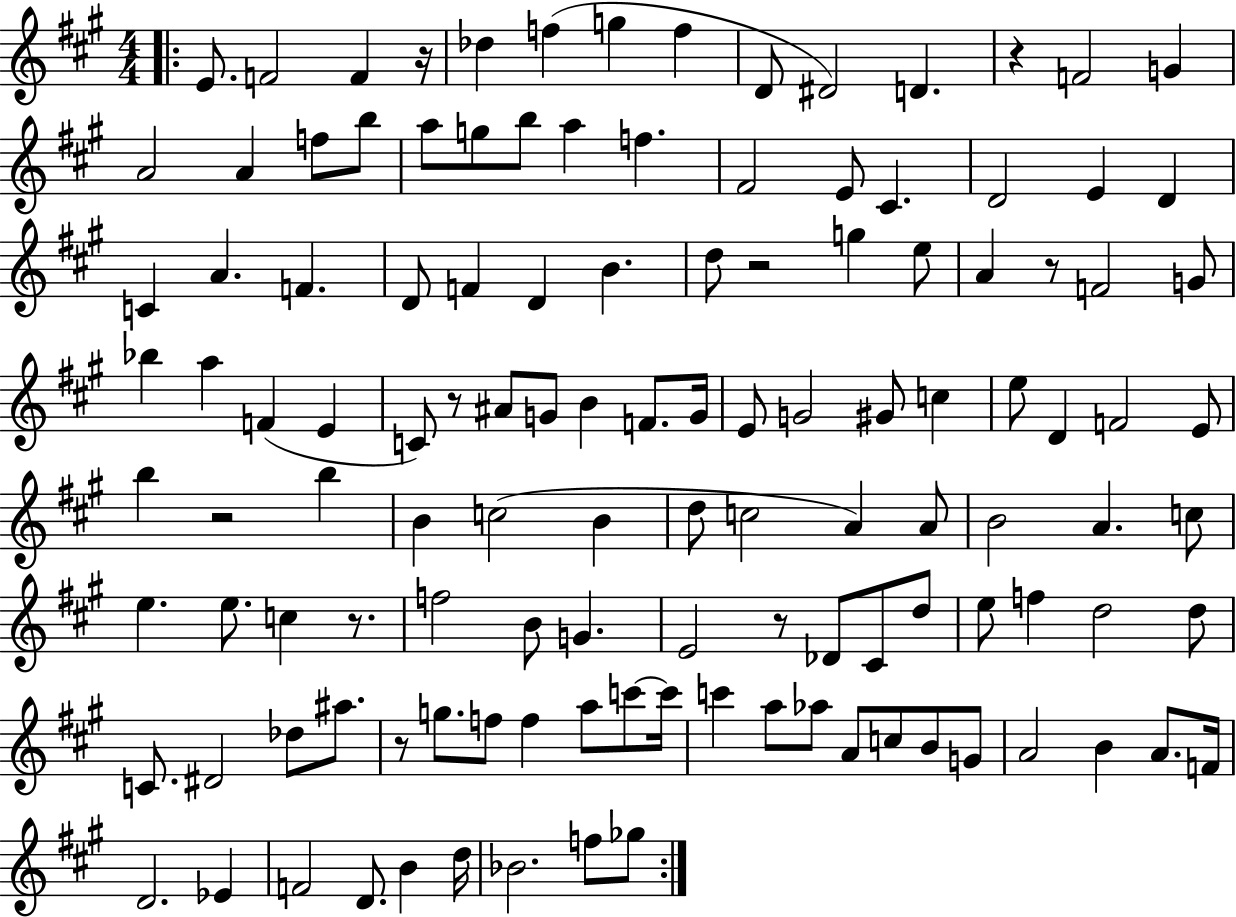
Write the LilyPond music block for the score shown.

{
  \clef treble
  \numericTimeSignature
  \time 4/4
  \key a \major
  \repeat volta 2 { \bar ".|:" e'8. f'2 f'4 r16 | des''4 f''4( g''4 f''4 | d'8 dis'2) d'4. | r4 f'2 g'4 | \break a'2 a'4 f''8 b''8 | a''8 g''8 b''8 a''4 f''4. | fis'2 e'8 cis'4. | d'2 e'4 d'4 | \break c'4 a'4. f'4. | d'8 f'4 d'4 b'4. | d''8 r2 g''4 e''8 | a'4 r8 f'2 g'8 | \break bes''4 a''4 f'4( e'4 | c'8) r8 ais'8 g'8 b'4 f'8. g'16 | e'8 g'2 gis'8 c''4 | e''8 d'4 f'2 e'8 | \break b''4 r2 b''4 | b'4 c''2( b'4 | d''8 c''2 a'4) a'8 | b'2 a'4. c''8 | \break e''4. e''8. c''4 r8. | f''2 b'8 g'4. | e'2 r8 des'8 cis'8 d''8 | e''8 f''4 d''2 d''8 | \break c'8. dis'2 des''8 ais''8. | r8 g''8. f''8 f''4 a''8 c'''8~ c'''16 | c'''4 a''8 aes''8 a'8 c''8 b'8 g'8 | a'2 b'4 a'8. f'16 | \break d'2. ees'4 | f'2 d'8. b'4 d''16 | bes'2. f''8 ges''8 | }
}